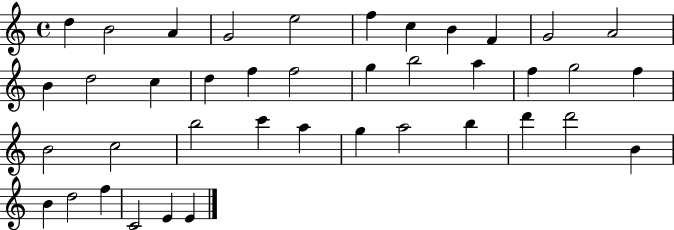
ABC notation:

X:1
T:
M:C
L:1/8
K:C
d2 B4 A2 | G4 e4 | f2 c2 B2 F2 | G4 A4 |
B2 d4 c2 | d2 f2 f4 | g2 b4 a2 | f2 g4 f2 |
B4 c4 | b4 c'2 a2 | g2 a4 b2 | d'2 d'4 B2 |
B2 d4 f2 | C4 E2 E2 |]